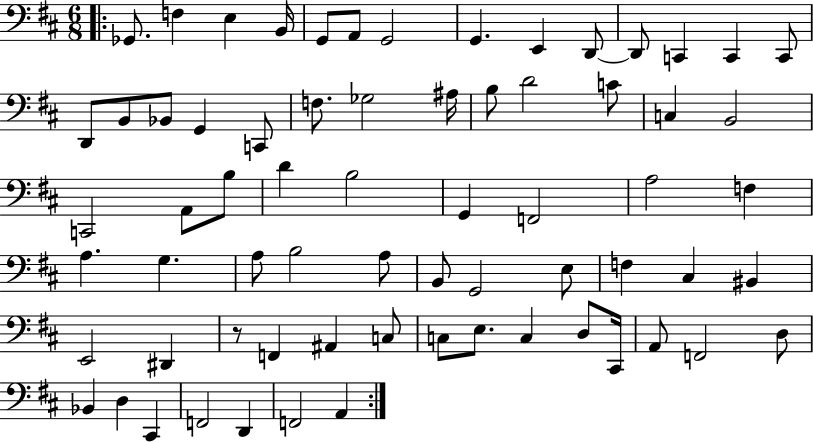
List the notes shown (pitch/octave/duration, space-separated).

Gb2/e. F3/q E3/q B2/s G2/e A2/e G2/h G2/q. E2/q D2/e D2/e C2/q C2/q C2/e D2/e B2/e Bb2/e G2/q C2/e F3/e. Gb3/h A#3/s B3/e D4/h C4/e C3/q B2/h C2/h A2/e B3/e D4/q B3/h G2/q F2/h A3/h F3/q A3/q. G3/q. A3/e B3/h A3/e B2/e G2/h E3/e F3/q C#3/q B#2/q E2/h D#2/q R/e F2/q A#2/q C3/e C3/e E3/e. C3/q D3/e C#2/s A2/e F2/h D3/e Bb2/q D3/q C#2/q F2/h D2/q F2/h A2/q